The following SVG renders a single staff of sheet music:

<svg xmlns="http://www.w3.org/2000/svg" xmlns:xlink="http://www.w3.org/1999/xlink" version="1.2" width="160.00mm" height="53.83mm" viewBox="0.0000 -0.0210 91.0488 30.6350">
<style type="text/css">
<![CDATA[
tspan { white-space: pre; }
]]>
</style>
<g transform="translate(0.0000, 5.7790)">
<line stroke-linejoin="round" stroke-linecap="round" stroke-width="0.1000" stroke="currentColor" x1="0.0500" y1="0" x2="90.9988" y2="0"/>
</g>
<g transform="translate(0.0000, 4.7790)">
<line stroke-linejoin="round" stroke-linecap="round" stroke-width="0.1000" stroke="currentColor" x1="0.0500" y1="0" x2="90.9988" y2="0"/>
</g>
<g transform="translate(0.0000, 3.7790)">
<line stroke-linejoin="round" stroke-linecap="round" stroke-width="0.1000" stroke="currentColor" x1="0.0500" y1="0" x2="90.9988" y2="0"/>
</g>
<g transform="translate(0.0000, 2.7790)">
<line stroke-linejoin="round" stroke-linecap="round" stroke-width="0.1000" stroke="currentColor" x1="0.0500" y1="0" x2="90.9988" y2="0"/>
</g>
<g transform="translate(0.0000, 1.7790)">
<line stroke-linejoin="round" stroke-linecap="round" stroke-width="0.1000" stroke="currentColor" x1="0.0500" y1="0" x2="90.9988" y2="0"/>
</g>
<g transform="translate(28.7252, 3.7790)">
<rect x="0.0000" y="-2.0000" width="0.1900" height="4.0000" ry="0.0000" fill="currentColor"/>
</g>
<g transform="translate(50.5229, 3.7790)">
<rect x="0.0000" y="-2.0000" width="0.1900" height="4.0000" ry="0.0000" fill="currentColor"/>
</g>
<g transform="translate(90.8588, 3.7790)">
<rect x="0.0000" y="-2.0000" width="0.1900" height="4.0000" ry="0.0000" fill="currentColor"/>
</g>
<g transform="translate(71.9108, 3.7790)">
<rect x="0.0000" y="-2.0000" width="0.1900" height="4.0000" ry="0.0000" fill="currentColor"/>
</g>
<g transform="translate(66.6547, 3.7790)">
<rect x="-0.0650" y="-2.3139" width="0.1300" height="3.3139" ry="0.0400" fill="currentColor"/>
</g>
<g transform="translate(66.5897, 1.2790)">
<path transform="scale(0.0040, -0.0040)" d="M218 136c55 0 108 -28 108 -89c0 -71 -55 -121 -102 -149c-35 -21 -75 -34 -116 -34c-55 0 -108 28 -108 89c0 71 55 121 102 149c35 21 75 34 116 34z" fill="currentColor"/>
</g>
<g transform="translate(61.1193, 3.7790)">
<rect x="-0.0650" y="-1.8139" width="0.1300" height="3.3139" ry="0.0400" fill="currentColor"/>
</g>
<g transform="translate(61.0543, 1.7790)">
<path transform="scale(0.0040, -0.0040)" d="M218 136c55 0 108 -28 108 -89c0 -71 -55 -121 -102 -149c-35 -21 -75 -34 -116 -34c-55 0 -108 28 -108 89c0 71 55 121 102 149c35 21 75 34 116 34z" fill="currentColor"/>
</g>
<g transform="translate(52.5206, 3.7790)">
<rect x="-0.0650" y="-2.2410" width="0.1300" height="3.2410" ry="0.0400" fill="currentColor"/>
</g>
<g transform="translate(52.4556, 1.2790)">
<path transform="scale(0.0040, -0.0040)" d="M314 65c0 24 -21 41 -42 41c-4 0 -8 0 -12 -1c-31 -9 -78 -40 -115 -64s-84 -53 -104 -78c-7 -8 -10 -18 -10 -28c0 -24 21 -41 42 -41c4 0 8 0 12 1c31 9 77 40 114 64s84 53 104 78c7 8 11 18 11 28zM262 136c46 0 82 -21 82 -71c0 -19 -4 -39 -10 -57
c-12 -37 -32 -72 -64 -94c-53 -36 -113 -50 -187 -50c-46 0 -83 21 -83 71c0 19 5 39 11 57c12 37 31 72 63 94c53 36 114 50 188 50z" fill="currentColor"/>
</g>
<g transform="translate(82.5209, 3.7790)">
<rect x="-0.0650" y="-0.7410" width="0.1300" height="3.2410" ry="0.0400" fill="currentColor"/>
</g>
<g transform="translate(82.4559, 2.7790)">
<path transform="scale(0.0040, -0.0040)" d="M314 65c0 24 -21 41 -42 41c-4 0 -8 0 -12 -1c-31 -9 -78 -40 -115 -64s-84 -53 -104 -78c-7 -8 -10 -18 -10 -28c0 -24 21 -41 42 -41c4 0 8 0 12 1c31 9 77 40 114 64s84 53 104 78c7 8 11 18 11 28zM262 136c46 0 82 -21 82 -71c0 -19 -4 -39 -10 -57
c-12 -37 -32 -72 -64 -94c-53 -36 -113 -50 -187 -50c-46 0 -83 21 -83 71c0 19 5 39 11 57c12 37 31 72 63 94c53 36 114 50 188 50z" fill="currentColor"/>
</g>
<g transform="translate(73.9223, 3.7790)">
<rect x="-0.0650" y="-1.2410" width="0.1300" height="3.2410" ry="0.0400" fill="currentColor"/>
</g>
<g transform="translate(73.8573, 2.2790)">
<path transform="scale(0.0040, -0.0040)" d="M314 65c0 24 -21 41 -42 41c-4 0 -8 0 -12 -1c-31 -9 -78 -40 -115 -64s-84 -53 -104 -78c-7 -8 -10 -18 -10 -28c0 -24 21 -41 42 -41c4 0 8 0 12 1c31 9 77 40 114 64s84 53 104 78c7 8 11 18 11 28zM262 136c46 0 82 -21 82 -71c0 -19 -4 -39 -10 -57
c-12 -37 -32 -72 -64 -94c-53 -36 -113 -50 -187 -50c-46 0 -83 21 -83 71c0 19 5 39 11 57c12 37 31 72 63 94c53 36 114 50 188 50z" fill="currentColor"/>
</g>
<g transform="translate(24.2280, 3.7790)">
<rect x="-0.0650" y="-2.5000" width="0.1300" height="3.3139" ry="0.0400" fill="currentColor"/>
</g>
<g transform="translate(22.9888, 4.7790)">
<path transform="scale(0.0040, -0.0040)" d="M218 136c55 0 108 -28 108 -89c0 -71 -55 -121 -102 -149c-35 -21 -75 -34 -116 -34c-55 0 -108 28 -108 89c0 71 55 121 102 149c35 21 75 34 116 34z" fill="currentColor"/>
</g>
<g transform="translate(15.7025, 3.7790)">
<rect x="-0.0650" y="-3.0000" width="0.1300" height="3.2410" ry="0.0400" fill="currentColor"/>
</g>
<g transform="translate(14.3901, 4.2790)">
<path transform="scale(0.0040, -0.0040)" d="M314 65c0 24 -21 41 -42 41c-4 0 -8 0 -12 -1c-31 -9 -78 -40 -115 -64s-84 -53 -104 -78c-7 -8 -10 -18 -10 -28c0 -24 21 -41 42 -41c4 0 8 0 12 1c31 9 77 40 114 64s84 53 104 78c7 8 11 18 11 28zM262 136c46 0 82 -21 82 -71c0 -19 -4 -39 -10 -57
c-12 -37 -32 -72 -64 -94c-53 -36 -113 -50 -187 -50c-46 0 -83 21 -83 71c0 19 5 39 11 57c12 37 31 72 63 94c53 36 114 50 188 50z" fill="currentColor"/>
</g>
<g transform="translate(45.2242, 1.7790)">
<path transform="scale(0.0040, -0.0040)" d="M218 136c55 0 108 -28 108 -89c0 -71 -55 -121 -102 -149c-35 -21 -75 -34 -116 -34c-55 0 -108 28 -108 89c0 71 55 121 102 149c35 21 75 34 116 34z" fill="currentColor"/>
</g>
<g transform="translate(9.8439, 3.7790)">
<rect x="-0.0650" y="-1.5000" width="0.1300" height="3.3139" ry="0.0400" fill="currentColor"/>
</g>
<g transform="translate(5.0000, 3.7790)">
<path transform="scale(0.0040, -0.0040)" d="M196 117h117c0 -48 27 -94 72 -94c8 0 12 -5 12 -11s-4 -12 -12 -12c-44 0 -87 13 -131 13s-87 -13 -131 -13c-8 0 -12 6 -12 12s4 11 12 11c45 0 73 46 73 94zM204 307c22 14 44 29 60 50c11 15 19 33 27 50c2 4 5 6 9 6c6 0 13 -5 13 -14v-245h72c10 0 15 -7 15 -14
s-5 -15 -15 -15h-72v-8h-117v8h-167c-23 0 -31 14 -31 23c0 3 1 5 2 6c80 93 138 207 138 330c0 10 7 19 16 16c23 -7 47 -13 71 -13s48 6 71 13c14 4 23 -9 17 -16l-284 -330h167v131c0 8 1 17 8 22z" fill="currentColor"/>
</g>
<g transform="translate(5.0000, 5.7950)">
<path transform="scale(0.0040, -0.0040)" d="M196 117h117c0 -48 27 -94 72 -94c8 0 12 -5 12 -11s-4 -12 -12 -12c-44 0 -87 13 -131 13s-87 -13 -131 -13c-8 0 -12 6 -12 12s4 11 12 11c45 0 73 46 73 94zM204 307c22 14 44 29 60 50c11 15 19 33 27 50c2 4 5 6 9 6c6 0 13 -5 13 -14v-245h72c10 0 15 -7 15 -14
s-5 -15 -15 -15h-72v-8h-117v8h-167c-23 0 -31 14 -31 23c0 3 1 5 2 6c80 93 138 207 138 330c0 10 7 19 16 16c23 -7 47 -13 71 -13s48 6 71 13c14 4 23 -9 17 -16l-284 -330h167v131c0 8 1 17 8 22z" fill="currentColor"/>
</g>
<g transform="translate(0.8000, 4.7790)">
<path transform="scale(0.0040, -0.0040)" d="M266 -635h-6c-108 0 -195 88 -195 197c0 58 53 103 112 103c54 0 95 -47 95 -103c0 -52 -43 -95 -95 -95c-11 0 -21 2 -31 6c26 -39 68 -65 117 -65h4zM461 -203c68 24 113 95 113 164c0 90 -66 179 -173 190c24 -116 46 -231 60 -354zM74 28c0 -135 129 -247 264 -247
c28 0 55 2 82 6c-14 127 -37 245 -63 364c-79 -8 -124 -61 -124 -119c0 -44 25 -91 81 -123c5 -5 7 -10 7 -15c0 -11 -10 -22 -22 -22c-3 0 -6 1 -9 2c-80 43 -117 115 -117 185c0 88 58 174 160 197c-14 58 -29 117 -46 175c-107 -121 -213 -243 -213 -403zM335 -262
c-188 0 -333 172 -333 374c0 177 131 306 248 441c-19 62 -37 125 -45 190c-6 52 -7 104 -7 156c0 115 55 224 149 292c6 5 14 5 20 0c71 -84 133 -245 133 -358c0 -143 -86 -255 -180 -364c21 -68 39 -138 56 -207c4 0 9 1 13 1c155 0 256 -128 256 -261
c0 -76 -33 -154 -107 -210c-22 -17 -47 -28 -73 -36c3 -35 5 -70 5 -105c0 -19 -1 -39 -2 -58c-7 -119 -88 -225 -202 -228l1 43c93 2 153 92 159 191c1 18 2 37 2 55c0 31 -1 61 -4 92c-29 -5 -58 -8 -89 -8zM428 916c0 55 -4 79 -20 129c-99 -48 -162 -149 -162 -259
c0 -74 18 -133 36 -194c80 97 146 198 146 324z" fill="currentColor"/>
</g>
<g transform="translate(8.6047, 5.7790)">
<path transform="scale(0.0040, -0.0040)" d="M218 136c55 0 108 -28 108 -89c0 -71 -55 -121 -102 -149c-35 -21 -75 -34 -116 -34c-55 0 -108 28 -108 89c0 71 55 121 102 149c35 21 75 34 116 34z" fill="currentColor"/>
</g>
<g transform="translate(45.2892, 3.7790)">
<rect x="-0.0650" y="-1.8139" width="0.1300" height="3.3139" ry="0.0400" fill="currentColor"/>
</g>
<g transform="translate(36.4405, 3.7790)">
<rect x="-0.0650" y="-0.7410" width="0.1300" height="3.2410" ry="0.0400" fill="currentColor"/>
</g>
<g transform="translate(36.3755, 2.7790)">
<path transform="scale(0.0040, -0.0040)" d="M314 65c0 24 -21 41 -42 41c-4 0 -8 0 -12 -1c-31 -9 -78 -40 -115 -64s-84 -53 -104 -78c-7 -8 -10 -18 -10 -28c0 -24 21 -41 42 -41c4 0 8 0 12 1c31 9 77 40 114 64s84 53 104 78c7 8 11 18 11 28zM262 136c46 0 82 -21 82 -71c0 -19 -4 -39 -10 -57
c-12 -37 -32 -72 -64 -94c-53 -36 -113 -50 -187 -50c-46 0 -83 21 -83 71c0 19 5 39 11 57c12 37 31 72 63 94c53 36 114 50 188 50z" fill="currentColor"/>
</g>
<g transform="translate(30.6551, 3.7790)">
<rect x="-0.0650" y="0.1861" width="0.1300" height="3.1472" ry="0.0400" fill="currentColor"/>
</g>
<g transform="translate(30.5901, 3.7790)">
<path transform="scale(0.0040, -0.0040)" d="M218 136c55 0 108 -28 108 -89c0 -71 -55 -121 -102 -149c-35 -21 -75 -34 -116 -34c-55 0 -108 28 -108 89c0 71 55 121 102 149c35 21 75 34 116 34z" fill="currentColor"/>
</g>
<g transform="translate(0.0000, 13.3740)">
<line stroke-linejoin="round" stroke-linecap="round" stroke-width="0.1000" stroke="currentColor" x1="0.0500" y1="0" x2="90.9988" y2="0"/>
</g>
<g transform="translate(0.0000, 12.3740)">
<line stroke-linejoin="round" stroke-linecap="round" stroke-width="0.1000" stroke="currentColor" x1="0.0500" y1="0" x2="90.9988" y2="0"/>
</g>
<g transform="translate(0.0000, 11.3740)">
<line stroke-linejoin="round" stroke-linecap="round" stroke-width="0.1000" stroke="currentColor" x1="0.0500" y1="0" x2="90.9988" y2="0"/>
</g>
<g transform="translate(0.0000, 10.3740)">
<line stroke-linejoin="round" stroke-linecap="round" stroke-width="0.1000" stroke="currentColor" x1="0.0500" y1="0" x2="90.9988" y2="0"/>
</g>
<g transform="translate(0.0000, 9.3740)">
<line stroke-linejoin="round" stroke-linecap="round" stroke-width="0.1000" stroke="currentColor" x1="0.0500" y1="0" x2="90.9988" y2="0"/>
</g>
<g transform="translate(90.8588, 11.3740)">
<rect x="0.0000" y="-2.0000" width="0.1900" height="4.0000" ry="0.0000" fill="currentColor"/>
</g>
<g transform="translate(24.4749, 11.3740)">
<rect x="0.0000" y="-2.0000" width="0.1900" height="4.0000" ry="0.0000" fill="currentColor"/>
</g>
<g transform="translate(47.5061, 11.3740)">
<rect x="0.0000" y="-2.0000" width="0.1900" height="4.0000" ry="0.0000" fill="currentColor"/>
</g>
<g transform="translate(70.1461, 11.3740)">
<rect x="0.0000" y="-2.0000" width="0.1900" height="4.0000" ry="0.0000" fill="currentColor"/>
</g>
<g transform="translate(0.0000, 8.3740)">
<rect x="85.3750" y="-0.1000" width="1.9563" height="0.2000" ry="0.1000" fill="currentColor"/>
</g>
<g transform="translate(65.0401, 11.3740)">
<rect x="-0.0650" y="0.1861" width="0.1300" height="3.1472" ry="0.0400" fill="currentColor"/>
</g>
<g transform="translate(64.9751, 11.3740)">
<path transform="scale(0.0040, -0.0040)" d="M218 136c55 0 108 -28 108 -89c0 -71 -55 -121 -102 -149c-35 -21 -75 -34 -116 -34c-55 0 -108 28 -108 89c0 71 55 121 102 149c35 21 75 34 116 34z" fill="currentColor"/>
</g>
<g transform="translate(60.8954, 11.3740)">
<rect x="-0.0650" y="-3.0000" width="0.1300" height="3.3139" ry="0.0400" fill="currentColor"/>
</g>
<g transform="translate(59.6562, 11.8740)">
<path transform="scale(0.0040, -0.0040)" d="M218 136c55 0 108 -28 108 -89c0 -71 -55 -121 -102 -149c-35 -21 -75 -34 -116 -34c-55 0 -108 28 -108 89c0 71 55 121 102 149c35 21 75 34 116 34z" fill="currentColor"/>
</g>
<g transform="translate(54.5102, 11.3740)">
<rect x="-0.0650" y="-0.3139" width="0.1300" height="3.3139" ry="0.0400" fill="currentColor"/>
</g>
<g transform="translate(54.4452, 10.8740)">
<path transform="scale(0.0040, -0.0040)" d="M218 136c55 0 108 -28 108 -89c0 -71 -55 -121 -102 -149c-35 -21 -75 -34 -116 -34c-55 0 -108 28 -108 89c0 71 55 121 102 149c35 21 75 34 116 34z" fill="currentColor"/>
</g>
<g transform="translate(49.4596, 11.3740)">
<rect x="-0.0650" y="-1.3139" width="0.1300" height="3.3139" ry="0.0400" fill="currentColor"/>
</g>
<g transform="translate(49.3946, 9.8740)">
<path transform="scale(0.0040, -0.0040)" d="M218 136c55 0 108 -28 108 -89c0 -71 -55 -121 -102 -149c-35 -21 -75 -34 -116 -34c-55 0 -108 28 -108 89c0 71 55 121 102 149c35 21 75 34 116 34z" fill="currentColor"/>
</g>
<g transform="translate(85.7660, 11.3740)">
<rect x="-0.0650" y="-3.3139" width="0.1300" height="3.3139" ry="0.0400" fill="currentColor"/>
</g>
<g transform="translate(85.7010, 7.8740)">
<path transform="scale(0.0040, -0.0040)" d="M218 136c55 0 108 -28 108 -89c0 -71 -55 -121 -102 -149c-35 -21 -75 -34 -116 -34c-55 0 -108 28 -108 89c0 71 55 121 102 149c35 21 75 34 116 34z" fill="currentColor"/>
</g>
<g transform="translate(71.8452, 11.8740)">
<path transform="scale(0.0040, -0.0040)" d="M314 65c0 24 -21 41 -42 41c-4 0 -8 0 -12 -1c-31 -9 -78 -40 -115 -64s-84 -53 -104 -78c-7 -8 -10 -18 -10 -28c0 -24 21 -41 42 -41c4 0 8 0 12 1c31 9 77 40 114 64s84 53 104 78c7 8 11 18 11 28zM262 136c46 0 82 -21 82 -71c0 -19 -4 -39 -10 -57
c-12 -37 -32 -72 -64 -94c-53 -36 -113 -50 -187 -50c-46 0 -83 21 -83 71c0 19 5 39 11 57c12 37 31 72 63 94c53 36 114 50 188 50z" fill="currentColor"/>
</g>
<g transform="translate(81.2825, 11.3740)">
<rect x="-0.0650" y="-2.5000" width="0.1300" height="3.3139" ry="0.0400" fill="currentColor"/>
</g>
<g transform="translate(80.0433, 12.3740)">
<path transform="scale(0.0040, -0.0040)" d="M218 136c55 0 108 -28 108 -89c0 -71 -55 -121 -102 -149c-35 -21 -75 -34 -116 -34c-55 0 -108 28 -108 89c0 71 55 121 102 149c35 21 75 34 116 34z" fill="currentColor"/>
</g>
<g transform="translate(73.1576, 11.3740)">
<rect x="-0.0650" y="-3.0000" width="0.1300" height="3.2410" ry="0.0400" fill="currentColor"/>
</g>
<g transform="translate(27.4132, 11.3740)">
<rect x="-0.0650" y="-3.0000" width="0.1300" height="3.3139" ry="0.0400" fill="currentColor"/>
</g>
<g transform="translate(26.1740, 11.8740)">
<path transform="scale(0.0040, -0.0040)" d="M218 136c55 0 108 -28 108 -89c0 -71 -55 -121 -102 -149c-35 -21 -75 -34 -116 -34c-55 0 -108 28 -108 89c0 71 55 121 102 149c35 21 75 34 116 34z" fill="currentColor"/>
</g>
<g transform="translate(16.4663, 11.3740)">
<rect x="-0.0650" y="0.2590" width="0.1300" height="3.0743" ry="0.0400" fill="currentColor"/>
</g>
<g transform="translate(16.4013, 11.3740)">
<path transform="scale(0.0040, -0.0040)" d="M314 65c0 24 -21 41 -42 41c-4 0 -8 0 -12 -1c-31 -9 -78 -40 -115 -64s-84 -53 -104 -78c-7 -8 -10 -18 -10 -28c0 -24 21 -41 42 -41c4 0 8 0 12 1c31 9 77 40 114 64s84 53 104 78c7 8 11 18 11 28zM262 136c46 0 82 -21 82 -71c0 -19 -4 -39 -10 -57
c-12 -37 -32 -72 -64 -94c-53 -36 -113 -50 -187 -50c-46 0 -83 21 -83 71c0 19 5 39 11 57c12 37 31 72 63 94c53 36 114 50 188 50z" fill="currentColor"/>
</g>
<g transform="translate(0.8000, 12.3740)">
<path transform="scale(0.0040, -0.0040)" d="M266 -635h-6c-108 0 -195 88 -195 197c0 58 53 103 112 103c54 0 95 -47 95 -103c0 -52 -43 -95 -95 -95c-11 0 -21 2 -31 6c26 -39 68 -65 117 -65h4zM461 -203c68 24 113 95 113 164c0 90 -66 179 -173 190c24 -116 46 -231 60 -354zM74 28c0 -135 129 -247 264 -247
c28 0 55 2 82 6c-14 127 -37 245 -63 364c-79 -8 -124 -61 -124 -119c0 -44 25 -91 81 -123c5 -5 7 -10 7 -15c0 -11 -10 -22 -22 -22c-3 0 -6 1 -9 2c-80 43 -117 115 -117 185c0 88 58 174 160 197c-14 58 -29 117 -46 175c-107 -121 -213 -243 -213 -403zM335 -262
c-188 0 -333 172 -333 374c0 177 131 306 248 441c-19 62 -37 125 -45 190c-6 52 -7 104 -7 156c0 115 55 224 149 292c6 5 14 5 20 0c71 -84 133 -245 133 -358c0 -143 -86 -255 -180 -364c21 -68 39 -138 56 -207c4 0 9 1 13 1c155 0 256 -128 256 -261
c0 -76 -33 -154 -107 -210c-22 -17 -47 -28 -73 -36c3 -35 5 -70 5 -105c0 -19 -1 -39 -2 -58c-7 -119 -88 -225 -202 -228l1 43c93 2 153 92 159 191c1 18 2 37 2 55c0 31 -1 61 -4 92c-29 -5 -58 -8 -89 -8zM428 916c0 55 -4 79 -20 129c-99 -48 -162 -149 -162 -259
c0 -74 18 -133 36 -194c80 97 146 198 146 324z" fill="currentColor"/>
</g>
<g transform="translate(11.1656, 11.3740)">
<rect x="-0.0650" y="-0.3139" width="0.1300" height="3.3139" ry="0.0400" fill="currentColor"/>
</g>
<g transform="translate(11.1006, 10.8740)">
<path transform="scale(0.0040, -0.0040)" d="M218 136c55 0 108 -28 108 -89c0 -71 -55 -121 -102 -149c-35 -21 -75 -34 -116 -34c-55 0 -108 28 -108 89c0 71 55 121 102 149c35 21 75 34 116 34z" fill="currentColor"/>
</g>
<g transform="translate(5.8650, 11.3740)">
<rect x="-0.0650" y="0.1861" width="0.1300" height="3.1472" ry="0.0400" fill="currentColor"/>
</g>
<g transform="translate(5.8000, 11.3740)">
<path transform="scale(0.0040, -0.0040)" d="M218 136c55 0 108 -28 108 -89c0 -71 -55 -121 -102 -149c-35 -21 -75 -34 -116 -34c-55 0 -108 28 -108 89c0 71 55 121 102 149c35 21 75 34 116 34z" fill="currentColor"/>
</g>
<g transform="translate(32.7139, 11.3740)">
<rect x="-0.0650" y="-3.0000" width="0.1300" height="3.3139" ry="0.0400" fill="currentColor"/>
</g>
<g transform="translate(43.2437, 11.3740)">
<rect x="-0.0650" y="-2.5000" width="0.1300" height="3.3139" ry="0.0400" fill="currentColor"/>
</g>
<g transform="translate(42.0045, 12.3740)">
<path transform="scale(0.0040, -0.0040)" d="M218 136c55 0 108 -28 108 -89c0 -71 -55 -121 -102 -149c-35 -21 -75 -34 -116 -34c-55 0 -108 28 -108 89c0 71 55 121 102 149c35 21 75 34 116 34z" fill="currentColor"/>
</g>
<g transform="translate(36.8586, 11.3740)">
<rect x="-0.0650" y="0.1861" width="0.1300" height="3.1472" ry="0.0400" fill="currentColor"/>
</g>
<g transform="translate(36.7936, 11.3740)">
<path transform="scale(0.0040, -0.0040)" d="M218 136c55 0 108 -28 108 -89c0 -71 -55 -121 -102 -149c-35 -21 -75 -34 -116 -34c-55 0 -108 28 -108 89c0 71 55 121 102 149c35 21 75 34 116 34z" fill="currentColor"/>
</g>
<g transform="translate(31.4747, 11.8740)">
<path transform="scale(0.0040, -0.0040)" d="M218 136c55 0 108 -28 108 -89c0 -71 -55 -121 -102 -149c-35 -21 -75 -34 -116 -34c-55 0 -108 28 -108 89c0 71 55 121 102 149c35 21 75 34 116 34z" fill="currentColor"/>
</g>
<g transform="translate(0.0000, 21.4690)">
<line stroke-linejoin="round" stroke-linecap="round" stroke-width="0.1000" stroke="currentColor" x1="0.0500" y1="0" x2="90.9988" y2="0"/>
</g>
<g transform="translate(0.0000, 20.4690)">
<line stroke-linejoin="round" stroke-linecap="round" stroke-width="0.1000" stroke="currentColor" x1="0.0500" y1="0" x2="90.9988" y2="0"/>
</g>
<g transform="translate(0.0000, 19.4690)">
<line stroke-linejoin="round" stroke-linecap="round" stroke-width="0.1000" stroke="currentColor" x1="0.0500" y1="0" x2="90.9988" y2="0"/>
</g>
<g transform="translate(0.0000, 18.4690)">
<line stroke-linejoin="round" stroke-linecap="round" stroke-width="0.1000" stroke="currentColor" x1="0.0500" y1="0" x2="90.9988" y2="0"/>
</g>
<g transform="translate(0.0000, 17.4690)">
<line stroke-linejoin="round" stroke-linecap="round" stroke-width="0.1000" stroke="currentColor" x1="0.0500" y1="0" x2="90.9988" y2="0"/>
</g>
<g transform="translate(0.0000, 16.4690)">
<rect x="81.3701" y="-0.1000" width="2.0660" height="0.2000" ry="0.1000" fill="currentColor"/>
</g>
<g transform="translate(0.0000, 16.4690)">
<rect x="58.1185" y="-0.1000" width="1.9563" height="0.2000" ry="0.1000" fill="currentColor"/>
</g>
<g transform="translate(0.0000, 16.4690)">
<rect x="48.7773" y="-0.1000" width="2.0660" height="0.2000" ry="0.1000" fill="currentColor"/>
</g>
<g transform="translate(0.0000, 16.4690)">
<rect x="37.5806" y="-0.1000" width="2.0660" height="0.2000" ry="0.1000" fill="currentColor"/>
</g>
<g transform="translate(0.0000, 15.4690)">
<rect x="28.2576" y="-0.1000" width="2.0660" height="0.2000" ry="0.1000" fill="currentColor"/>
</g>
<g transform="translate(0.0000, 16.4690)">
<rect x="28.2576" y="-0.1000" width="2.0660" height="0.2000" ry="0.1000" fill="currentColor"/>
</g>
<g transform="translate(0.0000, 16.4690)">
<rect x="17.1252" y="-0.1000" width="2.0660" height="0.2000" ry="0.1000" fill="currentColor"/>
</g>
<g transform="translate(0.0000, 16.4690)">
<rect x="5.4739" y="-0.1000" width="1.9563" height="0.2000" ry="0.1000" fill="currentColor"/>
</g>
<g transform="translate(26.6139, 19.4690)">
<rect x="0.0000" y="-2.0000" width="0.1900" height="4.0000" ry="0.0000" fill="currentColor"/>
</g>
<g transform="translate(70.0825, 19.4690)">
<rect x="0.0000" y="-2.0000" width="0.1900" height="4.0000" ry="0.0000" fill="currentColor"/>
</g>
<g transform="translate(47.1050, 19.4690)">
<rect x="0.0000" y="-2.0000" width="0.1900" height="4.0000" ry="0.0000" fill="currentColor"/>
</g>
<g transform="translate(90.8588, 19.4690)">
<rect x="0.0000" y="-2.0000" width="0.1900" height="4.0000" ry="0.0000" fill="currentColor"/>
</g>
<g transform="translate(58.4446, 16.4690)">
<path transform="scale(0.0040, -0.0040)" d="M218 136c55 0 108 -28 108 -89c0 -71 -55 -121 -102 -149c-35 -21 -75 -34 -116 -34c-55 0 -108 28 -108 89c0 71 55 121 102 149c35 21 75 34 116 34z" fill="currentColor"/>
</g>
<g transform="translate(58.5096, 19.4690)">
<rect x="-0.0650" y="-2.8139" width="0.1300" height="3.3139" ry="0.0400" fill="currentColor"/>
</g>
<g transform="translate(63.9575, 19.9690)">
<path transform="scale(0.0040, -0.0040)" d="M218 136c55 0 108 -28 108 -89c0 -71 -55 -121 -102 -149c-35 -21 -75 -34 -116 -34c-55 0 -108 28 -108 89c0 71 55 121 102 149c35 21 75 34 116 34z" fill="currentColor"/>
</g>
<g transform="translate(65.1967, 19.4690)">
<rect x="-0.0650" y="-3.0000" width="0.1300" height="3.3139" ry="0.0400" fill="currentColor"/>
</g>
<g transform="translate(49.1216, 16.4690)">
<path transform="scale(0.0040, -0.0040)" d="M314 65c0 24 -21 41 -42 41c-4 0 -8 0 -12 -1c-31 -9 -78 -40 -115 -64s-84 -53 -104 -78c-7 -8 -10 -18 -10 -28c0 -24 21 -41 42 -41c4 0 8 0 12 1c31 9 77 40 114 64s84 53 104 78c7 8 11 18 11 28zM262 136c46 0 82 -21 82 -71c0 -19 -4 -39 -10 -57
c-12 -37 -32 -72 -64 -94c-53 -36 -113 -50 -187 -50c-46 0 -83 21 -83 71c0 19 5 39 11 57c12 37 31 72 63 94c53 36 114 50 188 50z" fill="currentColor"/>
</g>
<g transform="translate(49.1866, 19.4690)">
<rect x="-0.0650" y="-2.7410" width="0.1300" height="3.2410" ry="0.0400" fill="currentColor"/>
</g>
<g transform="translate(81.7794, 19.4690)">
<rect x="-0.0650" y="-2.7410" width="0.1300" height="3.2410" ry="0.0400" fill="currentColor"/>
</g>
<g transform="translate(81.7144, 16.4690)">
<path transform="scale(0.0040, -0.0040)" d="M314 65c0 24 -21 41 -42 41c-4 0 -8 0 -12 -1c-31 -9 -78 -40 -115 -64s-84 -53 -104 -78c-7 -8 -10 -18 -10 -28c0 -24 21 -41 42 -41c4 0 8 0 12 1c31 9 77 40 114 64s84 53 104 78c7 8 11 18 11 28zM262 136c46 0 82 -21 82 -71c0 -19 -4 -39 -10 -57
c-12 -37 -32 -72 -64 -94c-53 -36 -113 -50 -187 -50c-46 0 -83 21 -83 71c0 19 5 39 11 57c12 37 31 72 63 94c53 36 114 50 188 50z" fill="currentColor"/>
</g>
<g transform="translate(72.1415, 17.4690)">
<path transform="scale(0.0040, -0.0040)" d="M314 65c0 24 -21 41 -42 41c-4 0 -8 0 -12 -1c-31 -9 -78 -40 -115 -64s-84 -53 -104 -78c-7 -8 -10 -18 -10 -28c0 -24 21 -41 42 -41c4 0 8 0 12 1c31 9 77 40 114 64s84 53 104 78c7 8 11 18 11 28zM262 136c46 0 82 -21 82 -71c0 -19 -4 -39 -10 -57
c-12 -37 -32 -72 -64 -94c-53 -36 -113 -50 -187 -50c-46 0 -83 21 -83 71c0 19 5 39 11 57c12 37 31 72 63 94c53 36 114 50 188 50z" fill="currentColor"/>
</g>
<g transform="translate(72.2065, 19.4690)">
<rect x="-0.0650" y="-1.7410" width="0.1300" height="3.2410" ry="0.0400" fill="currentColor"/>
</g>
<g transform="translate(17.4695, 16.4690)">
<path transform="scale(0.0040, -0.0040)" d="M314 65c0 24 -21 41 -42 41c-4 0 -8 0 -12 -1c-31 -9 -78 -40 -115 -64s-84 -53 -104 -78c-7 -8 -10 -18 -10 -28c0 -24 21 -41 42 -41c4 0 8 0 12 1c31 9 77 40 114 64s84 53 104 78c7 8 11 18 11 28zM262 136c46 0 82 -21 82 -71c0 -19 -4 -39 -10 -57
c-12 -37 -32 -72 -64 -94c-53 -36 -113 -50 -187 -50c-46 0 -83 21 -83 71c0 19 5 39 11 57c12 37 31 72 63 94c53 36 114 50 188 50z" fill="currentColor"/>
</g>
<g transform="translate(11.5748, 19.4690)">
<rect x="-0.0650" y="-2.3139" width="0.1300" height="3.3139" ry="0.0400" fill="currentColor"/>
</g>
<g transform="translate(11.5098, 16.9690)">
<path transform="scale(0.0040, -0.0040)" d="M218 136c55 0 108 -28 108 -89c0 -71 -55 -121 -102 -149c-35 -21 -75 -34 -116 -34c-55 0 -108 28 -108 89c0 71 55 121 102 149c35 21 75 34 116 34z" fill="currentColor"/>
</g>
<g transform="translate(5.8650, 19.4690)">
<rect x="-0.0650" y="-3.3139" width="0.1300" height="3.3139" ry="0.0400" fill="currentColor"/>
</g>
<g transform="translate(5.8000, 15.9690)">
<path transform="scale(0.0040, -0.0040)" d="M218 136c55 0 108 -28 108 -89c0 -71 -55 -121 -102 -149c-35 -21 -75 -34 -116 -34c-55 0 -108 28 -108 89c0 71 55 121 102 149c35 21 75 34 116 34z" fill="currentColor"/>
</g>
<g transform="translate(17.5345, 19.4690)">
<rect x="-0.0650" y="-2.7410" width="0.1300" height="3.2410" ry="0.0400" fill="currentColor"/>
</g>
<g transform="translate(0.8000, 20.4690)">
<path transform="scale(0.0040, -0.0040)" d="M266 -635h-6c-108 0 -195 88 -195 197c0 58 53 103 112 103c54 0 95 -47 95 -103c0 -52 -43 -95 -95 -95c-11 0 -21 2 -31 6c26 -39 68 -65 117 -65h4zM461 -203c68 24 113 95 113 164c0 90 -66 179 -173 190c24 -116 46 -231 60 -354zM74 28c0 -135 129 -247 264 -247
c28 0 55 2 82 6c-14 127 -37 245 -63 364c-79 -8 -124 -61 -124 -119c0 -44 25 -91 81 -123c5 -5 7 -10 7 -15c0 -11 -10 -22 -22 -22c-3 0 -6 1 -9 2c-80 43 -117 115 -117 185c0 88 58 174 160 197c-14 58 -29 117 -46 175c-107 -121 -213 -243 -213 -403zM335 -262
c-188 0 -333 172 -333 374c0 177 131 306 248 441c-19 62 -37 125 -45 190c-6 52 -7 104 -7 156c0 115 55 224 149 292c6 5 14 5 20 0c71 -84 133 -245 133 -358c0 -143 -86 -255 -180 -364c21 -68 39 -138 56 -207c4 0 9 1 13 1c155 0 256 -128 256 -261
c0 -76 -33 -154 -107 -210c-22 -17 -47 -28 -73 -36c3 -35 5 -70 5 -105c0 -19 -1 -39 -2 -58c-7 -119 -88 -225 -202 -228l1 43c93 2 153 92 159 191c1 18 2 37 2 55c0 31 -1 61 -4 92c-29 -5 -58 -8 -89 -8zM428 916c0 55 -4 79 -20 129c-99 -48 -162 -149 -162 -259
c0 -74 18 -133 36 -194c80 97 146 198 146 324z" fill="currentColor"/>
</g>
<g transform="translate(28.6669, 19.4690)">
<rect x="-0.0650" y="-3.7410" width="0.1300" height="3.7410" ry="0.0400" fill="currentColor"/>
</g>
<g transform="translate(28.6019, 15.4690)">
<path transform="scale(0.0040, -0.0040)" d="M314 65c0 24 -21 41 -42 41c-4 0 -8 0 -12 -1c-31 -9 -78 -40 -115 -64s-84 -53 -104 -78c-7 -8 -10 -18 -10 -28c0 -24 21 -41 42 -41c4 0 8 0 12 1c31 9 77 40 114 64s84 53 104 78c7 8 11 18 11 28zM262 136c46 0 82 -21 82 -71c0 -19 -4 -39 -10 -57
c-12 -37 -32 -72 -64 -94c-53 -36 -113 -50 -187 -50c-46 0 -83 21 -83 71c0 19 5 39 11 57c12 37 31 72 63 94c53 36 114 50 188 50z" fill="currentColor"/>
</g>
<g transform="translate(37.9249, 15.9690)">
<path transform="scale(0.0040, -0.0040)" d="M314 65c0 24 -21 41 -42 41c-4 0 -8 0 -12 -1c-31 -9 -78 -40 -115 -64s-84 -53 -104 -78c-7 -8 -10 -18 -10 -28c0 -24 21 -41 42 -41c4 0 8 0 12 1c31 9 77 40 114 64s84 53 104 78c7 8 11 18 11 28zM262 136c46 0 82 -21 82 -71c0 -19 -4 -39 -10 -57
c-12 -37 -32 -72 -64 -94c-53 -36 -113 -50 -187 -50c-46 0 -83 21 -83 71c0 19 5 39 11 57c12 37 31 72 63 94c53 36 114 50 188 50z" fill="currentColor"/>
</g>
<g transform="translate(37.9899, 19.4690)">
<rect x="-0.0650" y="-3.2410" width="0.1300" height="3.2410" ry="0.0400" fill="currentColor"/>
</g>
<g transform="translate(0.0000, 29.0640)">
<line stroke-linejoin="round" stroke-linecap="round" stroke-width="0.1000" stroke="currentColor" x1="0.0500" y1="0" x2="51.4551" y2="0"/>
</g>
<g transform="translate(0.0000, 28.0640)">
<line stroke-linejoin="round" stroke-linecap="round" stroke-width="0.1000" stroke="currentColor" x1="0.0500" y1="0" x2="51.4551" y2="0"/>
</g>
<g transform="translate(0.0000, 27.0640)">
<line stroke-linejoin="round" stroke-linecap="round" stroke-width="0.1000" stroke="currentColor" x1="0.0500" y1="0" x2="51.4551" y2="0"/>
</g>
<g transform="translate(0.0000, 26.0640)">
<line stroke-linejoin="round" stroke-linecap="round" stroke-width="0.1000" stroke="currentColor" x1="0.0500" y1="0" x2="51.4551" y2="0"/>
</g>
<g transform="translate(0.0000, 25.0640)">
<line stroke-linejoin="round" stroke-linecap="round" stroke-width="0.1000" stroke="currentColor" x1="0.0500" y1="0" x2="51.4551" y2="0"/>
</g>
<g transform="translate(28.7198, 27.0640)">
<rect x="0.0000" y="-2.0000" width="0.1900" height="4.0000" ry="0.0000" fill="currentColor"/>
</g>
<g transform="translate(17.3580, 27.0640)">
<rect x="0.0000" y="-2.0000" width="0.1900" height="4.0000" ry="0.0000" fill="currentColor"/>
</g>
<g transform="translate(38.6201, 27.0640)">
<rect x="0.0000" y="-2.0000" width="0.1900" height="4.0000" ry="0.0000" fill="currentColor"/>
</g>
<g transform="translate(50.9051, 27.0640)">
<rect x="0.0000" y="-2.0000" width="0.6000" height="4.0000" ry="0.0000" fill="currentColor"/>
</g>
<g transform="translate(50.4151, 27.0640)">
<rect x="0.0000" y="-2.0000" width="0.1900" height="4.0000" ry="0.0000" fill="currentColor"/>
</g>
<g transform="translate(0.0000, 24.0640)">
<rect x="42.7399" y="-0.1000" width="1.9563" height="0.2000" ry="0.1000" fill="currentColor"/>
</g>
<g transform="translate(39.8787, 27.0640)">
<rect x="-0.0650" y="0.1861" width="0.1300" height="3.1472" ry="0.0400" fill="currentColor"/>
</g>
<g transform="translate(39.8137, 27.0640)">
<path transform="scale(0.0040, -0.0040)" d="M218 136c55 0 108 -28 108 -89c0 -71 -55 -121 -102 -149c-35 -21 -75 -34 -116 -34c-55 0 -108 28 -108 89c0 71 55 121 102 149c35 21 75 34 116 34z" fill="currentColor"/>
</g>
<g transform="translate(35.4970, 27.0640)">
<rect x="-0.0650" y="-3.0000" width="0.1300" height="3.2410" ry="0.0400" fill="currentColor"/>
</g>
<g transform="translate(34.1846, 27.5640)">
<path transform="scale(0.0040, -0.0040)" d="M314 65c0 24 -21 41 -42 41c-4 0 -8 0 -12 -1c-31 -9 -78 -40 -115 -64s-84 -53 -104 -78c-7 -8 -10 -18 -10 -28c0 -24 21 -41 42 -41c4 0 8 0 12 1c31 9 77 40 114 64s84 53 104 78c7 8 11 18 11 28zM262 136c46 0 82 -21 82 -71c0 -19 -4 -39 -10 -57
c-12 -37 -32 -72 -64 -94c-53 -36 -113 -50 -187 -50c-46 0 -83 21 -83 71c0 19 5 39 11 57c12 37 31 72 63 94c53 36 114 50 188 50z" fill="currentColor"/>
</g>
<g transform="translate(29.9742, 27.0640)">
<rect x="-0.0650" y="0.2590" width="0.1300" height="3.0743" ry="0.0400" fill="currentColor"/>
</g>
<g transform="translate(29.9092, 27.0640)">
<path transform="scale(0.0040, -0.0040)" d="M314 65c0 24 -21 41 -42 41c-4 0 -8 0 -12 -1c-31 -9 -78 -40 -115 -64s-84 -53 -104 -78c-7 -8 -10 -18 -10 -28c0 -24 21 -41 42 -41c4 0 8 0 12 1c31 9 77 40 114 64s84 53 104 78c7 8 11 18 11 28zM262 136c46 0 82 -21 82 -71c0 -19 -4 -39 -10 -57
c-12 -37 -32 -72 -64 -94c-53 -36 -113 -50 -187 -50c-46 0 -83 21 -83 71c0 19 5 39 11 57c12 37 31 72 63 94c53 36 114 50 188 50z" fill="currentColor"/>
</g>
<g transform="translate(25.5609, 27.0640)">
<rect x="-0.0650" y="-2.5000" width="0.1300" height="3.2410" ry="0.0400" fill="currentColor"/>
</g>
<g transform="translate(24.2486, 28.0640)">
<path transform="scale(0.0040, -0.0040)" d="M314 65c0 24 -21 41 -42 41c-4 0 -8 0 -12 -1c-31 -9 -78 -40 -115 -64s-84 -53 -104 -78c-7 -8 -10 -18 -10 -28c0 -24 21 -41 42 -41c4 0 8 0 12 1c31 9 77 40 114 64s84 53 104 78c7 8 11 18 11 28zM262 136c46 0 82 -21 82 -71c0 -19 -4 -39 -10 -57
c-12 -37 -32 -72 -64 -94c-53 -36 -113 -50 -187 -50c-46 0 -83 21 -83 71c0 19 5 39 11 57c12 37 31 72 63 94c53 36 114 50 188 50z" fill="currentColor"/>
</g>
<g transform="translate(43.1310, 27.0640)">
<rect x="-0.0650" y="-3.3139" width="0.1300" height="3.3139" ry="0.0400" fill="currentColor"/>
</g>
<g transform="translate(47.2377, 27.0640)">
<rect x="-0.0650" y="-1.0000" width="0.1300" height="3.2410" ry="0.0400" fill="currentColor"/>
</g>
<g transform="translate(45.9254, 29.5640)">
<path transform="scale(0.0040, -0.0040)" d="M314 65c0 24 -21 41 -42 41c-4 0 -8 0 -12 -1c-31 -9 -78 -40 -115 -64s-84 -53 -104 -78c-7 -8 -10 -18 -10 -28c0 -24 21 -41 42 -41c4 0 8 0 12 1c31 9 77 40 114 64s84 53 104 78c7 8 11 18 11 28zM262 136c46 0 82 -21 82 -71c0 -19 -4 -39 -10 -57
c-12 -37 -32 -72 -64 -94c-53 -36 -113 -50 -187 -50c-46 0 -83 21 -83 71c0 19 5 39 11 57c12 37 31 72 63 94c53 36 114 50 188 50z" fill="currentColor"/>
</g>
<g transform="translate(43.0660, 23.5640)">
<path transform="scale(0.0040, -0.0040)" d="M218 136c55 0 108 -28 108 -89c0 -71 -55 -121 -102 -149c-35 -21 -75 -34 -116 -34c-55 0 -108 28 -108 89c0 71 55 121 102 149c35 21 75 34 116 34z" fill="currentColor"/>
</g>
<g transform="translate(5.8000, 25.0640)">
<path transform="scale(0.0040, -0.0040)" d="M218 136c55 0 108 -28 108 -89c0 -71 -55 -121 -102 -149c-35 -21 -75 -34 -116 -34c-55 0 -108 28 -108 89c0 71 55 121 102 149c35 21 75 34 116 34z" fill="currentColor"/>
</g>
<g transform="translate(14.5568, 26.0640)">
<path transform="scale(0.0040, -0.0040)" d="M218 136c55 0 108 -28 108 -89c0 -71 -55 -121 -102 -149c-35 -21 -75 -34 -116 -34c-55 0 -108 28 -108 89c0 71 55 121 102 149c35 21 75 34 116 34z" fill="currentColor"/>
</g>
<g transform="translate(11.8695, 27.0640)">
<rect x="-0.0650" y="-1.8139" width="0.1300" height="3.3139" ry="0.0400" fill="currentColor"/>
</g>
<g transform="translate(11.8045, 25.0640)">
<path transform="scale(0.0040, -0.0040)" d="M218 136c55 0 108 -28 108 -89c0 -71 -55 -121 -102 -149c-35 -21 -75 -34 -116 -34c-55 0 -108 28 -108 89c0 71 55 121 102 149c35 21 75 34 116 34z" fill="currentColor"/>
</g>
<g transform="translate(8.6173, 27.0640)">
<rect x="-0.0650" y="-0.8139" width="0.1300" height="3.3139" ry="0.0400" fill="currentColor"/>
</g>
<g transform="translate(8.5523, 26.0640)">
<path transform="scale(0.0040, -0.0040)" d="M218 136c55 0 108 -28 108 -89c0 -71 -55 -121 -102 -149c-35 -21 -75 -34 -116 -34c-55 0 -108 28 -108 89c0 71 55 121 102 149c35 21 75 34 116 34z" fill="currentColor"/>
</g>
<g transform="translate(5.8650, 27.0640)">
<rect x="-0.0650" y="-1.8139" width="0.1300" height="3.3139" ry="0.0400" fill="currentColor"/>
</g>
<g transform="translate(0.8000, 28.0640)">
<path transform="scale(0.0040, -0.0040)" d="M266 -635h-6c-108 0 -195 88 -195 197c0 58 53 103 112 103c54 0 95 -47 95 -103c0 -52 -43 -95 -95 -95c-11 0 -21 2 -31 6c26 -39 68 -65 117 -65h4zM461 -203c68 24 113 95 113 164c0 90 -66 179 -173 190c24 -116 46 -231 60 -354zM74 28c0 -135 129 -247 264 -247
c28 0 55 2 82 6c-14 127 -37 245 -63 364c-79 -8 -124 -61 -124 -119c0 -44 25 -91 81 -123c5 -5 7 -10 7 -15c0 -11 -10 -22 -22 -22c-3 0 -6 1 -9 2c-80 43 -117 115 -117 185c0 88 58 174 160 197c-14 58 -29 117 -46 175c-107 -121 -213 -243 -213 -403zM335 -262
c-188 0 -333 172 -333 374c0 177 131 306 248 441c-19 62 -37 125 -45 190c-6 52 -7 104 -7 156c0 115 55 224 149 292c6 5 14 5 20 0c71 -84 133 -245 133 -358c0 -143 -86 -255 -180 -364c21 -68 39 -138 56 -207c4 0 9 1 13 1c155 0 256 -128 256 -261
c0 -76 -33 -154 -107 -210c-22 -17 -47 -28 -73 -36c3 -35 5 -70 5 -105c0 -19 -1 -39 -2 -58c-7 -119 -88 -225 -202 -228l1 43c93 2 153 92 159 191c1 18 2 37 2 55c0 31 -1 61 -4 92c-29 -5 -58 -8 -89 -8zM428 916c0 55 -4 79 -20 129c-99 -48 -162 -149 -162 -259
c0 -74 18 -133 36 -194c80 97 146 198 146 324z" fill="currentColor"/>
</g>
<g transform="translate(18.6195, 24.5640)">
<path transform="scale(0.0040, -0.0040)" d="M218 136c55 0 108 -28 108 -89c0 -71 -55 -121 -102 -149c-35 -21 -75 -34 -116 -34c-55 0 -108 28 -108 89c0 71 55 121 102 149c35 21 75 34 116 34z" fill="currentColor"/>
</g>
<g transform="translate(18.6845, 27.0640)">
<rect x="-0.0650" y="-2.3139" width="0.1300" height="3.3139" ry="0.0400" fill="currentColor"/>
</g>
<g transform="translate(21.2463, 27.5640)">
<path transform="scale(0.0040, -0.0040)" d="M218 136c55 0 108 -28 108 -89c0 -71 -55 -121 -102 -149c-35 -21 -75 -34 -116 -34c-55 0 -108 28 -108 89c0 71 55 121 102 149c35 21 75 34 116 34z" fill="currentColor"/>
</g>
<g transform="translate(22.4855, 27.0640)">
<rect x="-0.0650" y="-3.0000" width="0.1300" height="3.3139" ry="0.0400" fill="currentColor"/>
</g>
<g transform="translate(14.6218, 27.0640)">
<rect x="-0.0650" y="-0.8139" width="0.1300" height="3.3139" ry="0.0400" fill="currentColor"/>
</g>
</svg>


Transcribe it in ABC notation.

X:1
T:
M:4/4
L:1/8
K:C
E2 A4 G2 | B2 d4 f2 | g4 f2 g2 | e4 d4 |
B2 c2 B4 | A2 A2 B2 G2 | e2 c2 A2 B2 | A4 G2 b2 |
b2 g2 a4 | c'4 b4 | a4 a2 A2 | f4 a4 |
f2 d2 f2 d2 | g2 A2 G4 | B4 A4 | B2 b2 D4 |]